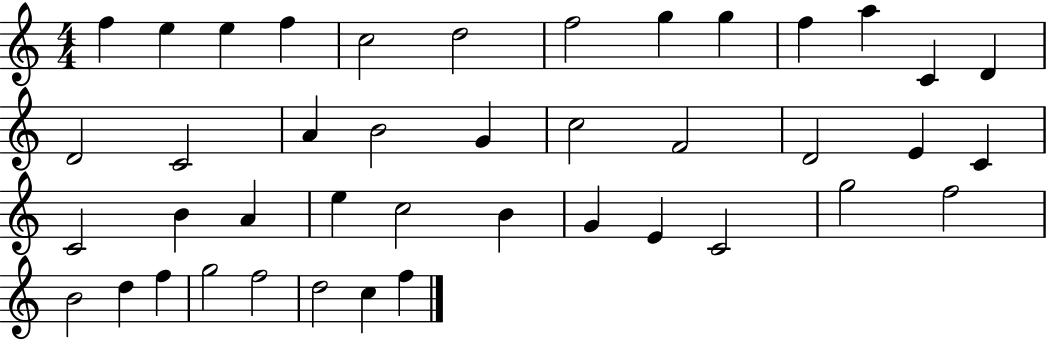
X:1
T:
M:4/4
L:1/8
K:C
f2 e2 e2 f2 | c4 d4 | f4 g2 g2 | f2 a2 C2 D2 |
D4 C4 | A2 B4 G2 | c4 F4 | D4 E2 C2 |
C4 B2 A2 | e2 c4 B2 | G2 E2 C4 | g4 f4 |
B4 d2 f2 | g4 f4 | d4 c2 f2 |]